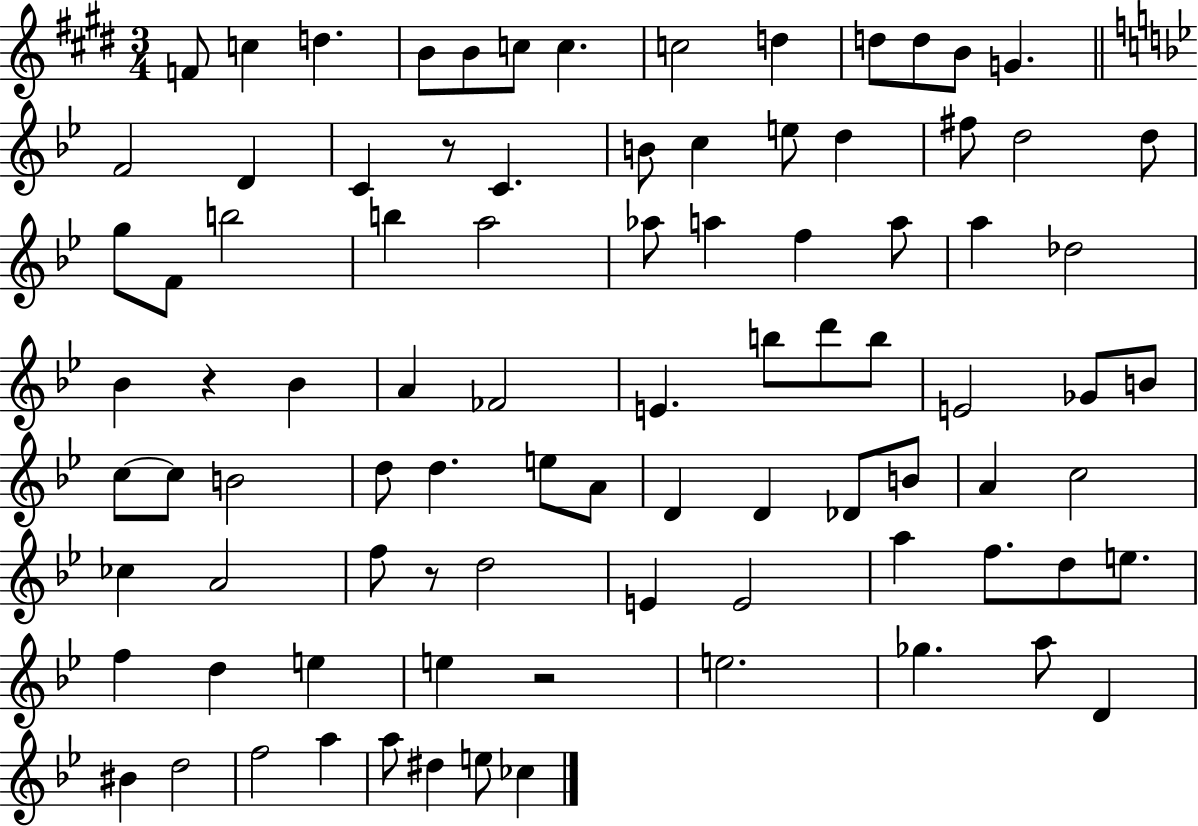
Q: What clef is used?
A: treble